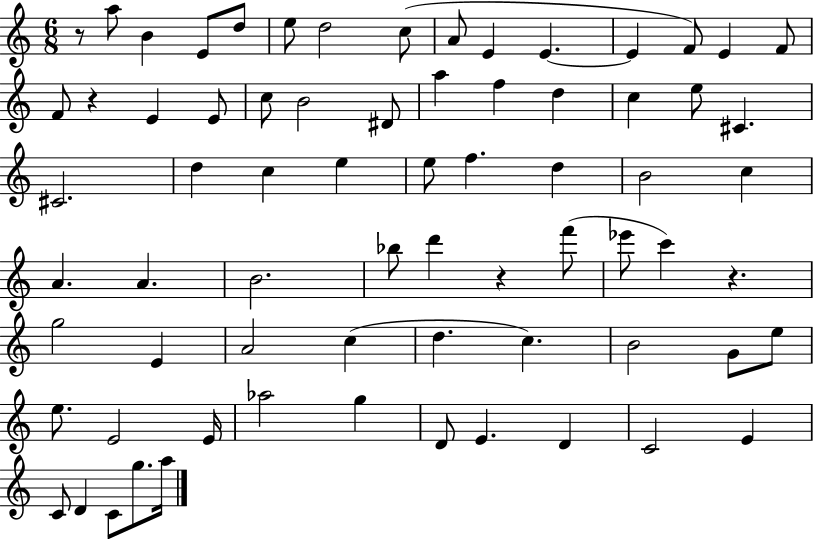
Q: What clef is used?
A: treble